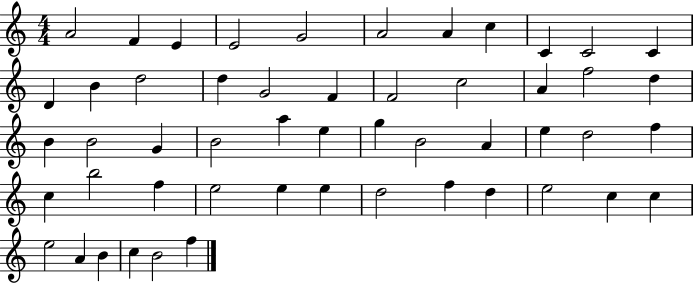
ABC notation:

X:1
T:
M:4/4
L:1/8
K:C
A4 F2 E2 | E4 G4 | A4 A2 c2 | C2 C4 C2 |
D2 B2 d4 | d2 G4 F2 | F4 c4 | A2 f4 d2 |
B2 B4 G2 | B4 a2 e2 | g2 B4 A2 | e2 d4 f2 |
c2 b4 f2 | e4 e2 e2 | d4 f2 d2 | e4 c2 c2 |
e4 A2 B2 | c2 B4 f2 |]